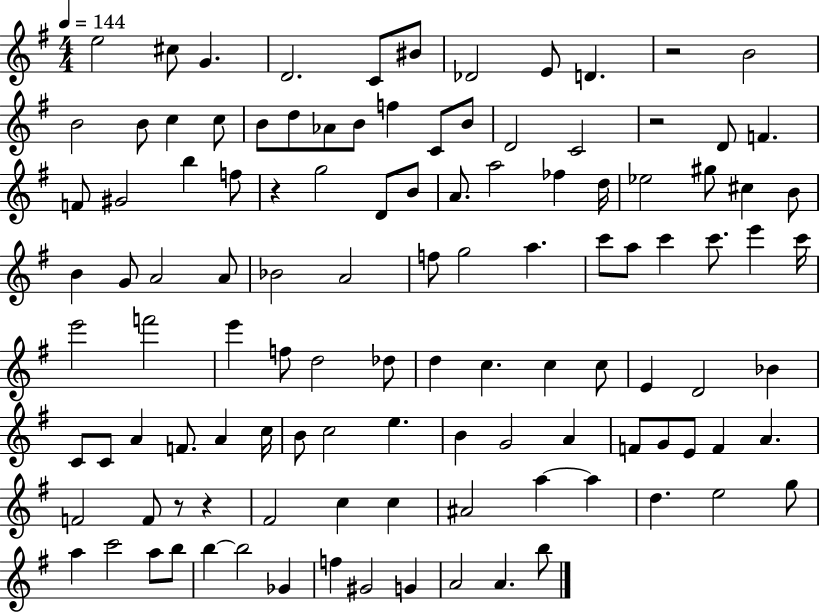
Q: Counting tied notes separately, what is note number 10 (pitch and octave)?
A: B4